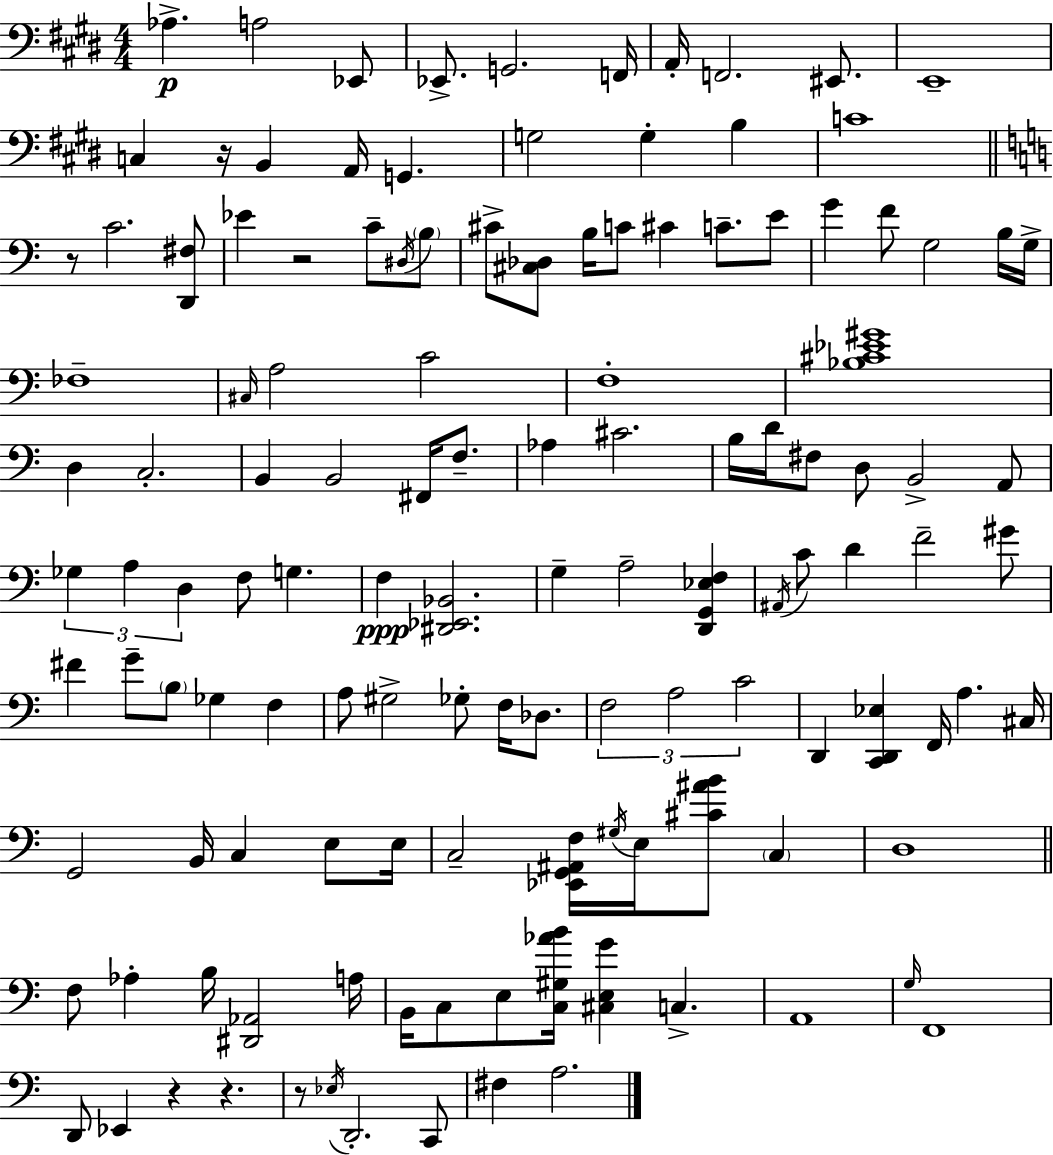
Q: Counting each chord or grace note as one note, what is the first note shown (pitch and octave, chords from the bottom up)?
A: Ab3